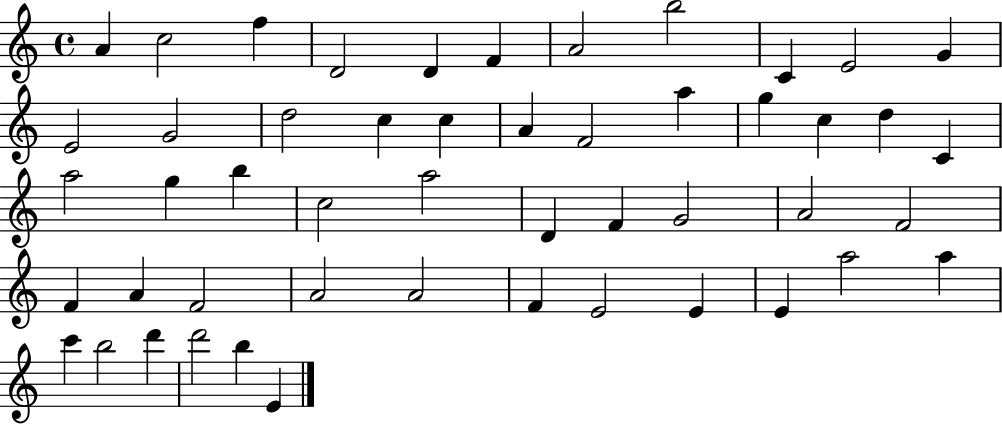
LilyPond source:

{
  \clef treble
  \time 4/4
  \defaultTimeSignature
  \key c \major
  a'4 c''2 f''4 | d'2 d'4 f'4 | a'2 b''2 | c'4 e'2 g'4 | \break e'2 g'2 | d''2 c''4 c''4 | a'4 f'2 a''4 | g''4 c''4 d''4 c'4 | \break a''2 g''4 b''4 | c''2 a''2 | d'4 f'4 g'2 | a'2 f'2 | \break f'4 a'4 f'2 | a'2 a'2 | f'4 e'2 e'4 | e'4 a''2 a''4 | \break c'''4 b''2 d'''4 | d'''2 b''4 e'4 | \bar "|."
}